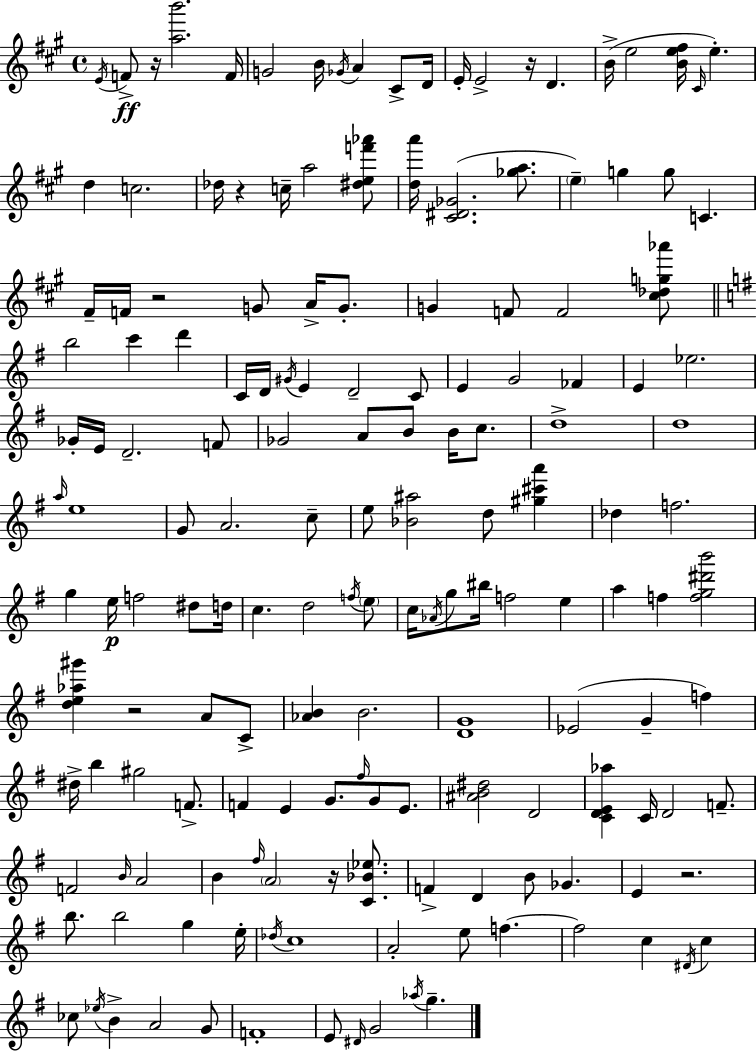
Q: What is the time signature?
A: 4/4